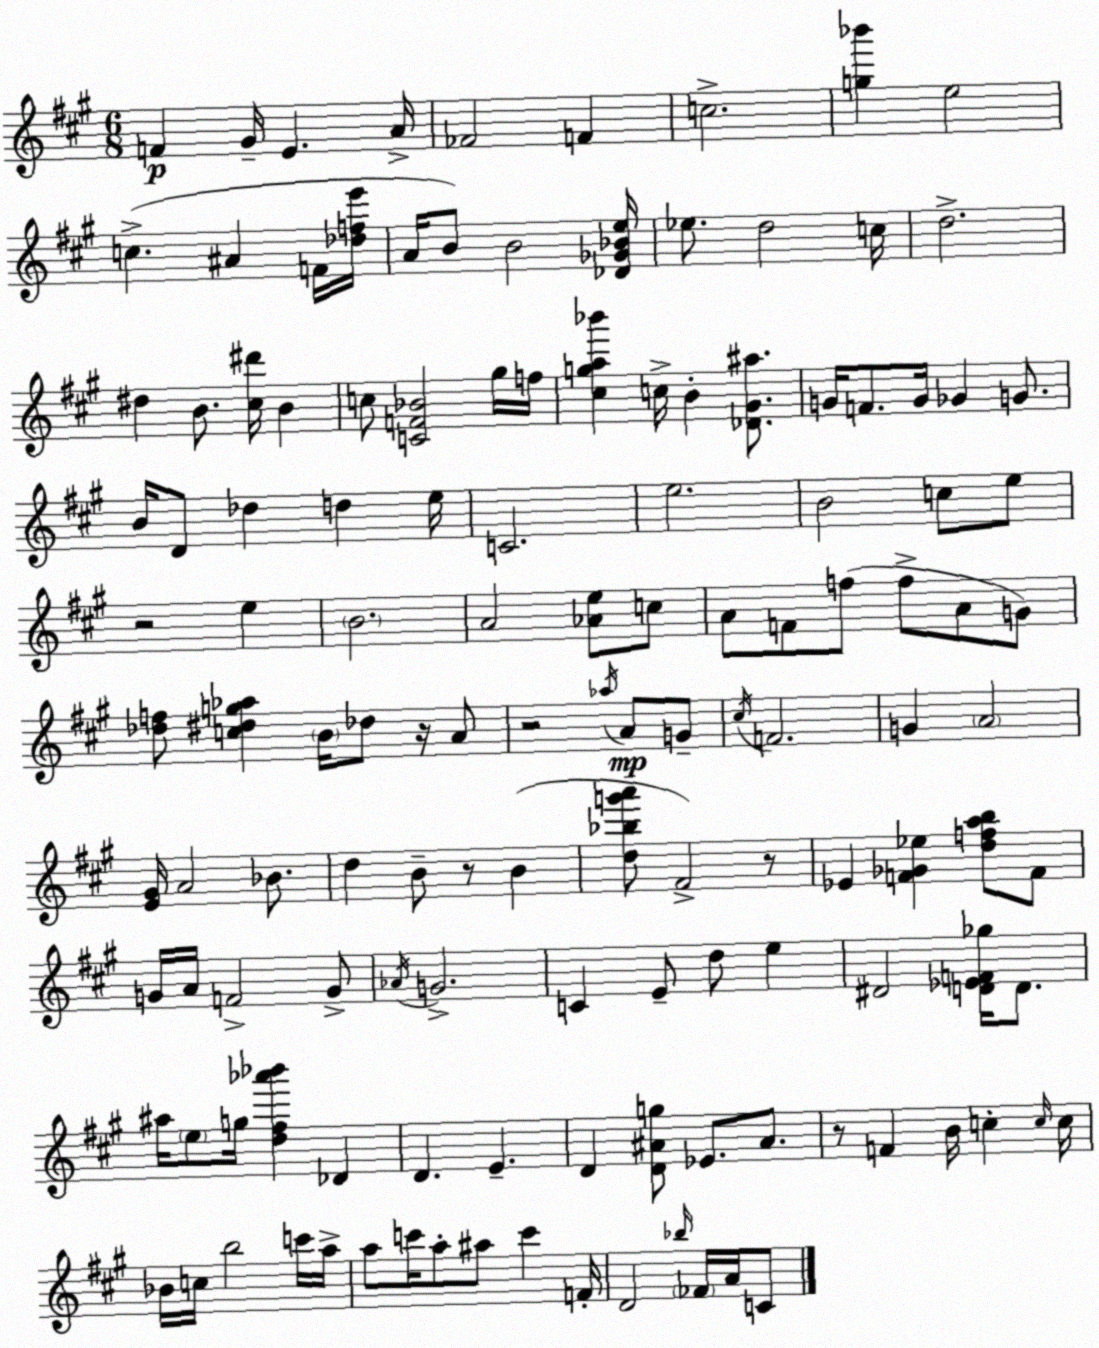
X:1
T:
M:6/8
L:1/8
K:A
!p!=F2 !tenuto!G/2 E3 !accent!A/2 | _F4 =F2 | !accent!=c6 | [=g_b']2 e4 |
(!accent!=c3 ^A2 =F/2 [_d=fe']/2 | A/2 B) B4 [_D_G_Be]/2 | _e3/2 d4 =c/2 | !accent!d6 |
^d2 B3/2 [c^d']/2 B2 | =c [=C=F_B]4 g/2 =f/2 | [c=ga_b']2 !accent!=c/2 .=B2 [_D^G^a]3/2 | =G/2 =F3/2 =G/2 _G2 =G3/2 |
B/2 D _d2 =d2 e/2 | =C6 | e6 | B4 =c e |
z4 e2 | B6 | A4 [_Ae] =c | A =F (=f !accent!=f A =G) |
[_d=f] [=c^d=g_a]2 B/2 _d z/2 =A | z4 {/_a/2} !mp!=A !tenuto!=G | {/c/2} =F6 | =G2 A4 |
[EG]/2 A4 _B3/2 | d2 !tenuto!B z (B2 | [d_b=g'a'] !accent!F4) z | _E2 [=F_G_e]2 [d=fab] =F |
=G/2 A/2 !accent!=F4 !accent!=G | {/_A/2} !accent!=G6 | =C2 !tenuto!E d e2 | ^D4 [=D_E=F_g]/2 =D3/2 |
^a/2 e =g/2 [df_a'_b']2 _D2 | D3 !tenuto!E3 | D2 [D^A=g] _E3/2 ^A3/2 | z =F2 B/2 .=c2 {=c/2} =c/2 |
_B/2 =c/2 =b4 =c'/2 !accent!a/2 | a =c'/2 .a ^a =c'2 .=F/2 | D4 {_b/2} _F/2 A/2 =C |]